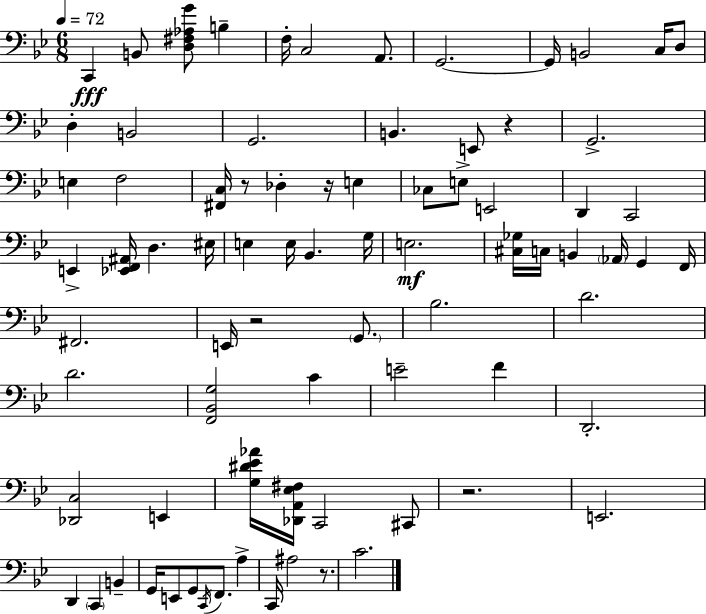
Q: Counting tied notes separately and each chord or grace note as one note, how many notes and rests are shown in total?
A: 79